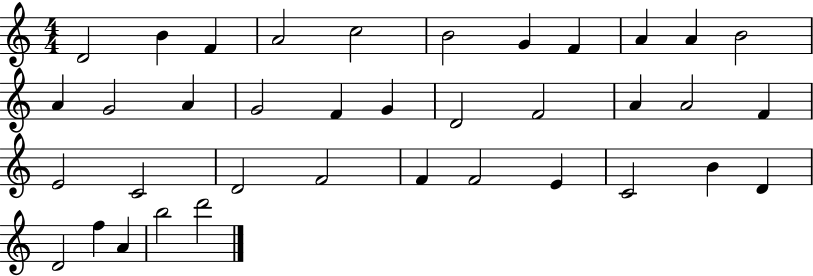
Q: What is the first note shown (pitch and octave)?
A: D4